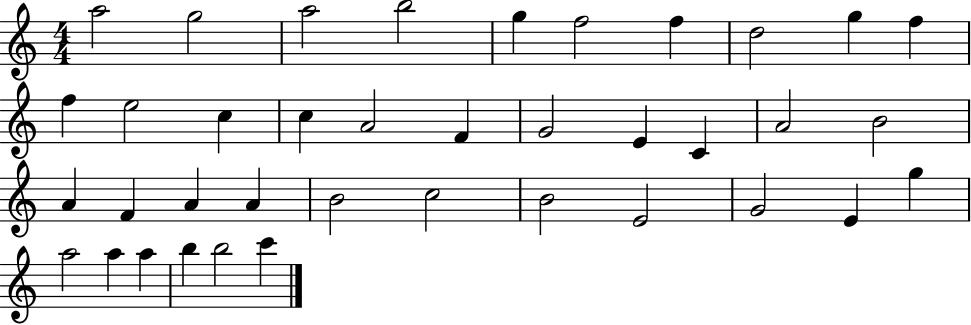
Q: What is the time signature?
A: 4/4